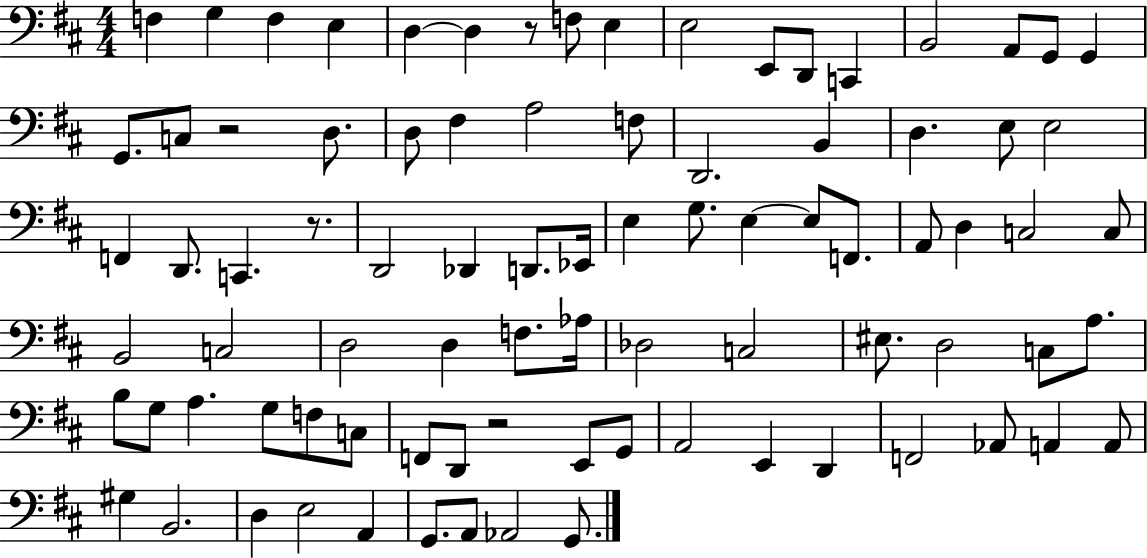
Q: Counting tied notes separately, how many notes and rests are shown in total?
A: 86